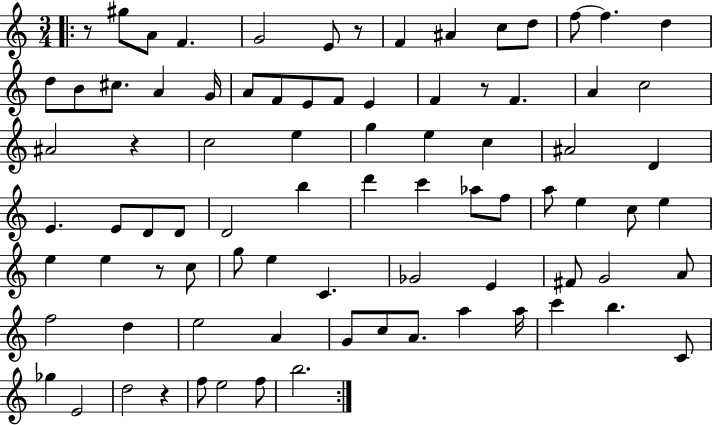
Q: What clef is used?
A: treble